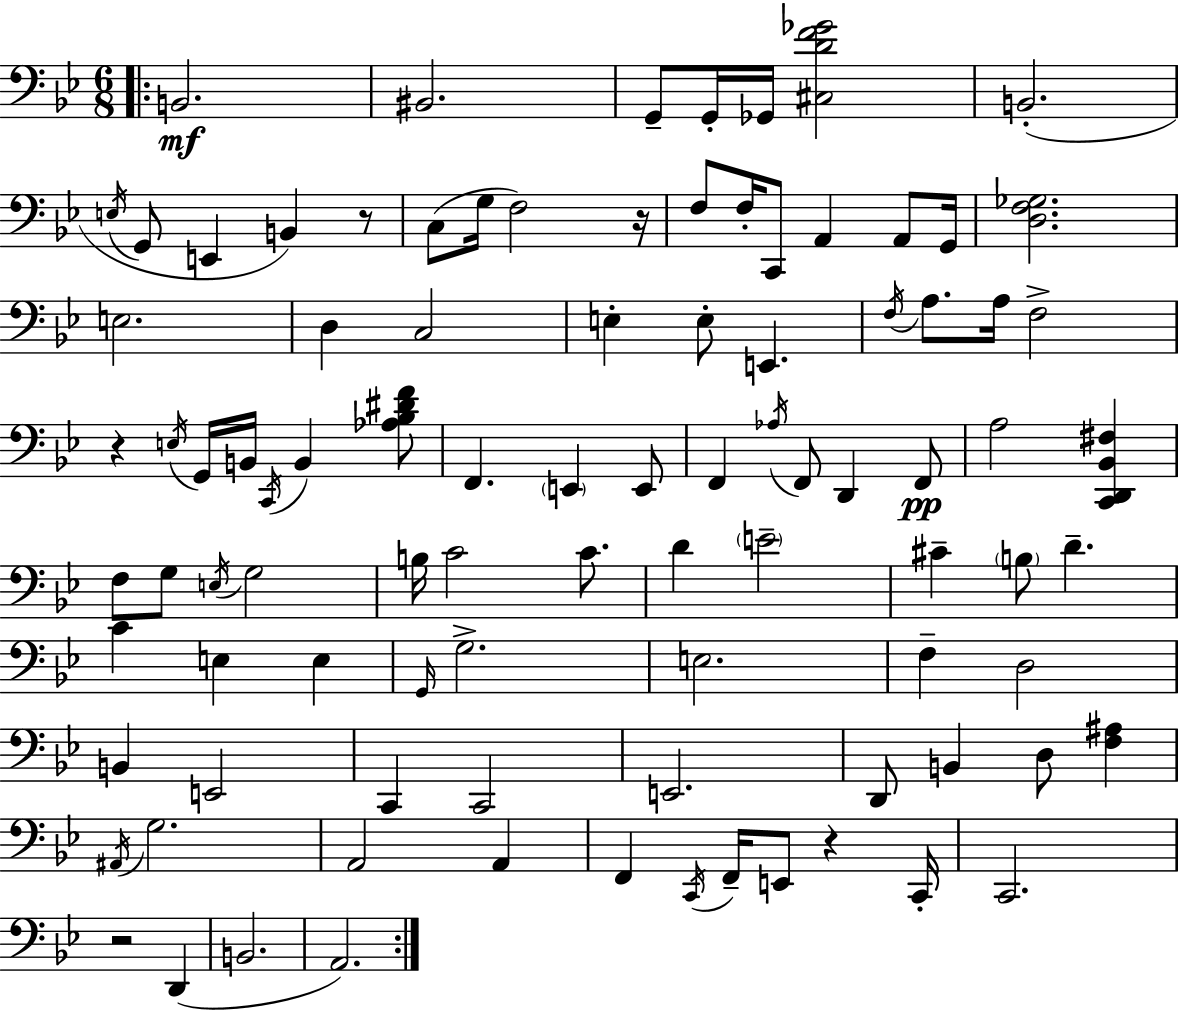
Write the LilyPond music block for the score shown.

{
  \clef bass
  \numericTimeSignature
  \time 6/8
  \key bes \major
  \repeat volta 2 { \bar ".|:" b,2.\mf | bis,2. | g,8-- g,16-. ges,16 <cis d' f' ges'>2 | b,2.-.( | \break \acciaccatura { e16 } g,8 e,4 b,4) r8 | c8( g16 f2) r16 | f8 f16-. c,8 a,4 a,8 g,16 | <d f ges>2. | \break e2. | d4 c2 | e4-. e8-. e,4. | \acciaccatura { f16 } a8. a16 f2-> | \break r4 \acciaccatura { e16 } g,16 b,16 \acciaccatura { c,16 } b,4 <aes bes dis' f'>8 | f,4. \parenthesize e,4 e,8 | f,4 \acciaccatura { aes16 } f,8 d,4 f,8\pp | a2 <c, d, bes, fis>4 | \break f8 g8 \acciaccatura { e16 } g2 | b16 c'2 c'8. | d'4 \parenthesize e'2-- | cis'4-- \parenthesize b8 d'4.-- | \break c'4 e4 e4 | \grace { g,16 } g2.-> | e2. | f4-- d2 | \break b,4 e,2 | c,4 c,2 | e,2. | d,8 b,4 d8 <f ais>4 | \break \acciaccatura { ais,16 } g2. | a,2 a,4 | f,4 \acciaccatura { c,16 } f,16-- e,8 r4 c,16-. | c,2. | \break r2 d,4( | b,2. | a,2.) | }
}